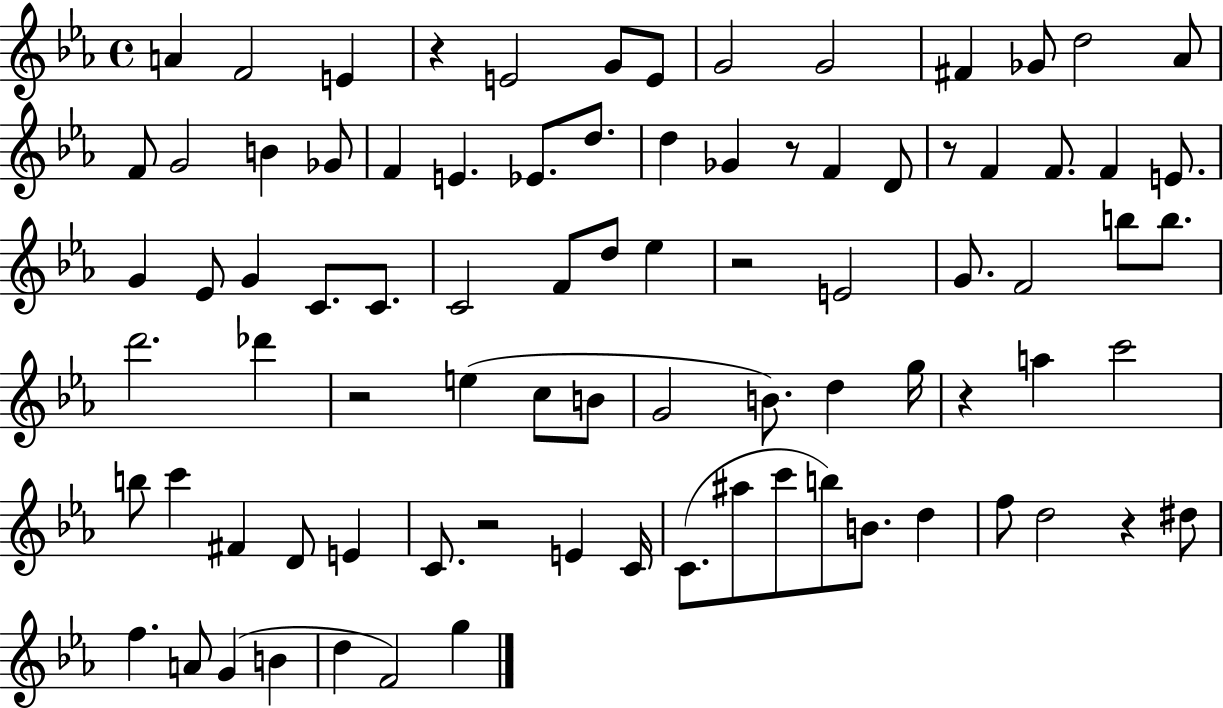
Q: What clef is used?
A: treble